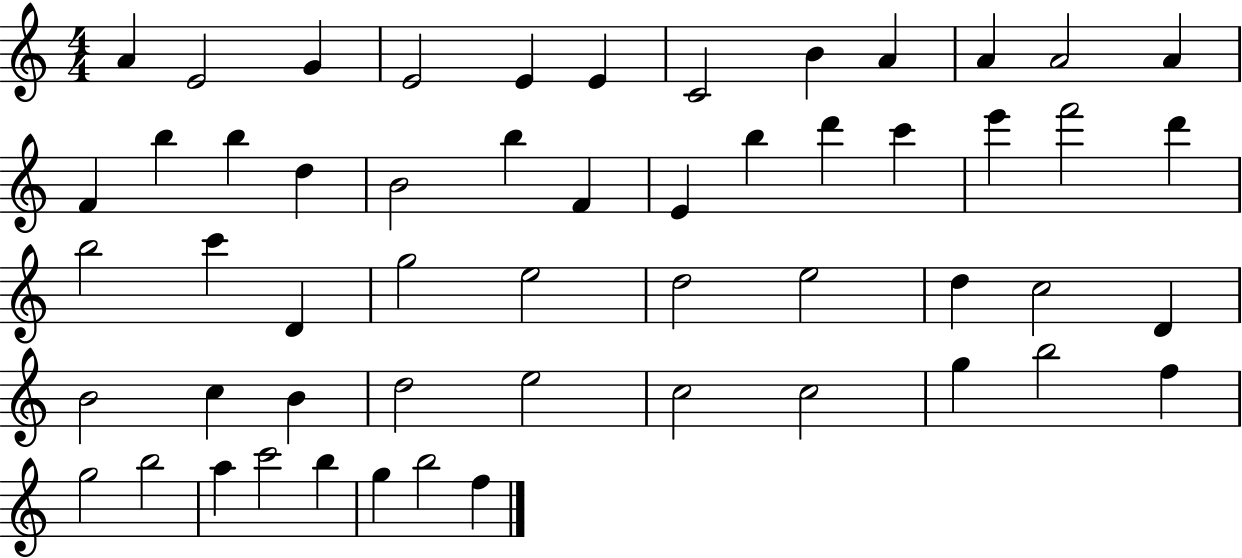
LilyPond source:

{
  \clef treble
  \numericTimeSignature
  \time 4/4
  \key c \major
  a'4 e'2 g'4 | e'2 e'4 e'4 | c'2 b'4 a'4 | a'4 a'2 a'4 | \break f'4 b''4 b''4 d''4 | b'2 b''4 f'4 | e'4 b''4 d'''4 c'''4 | e'''4 f'''2 d'''4 | \break b''2 c'''4 d'4 | g''2 e''2 | d''2 e''2 | d''4 c''2 d'4 | \break b'2 c''4 b'4 | d''2 e''2 | c''2 c''2 | g''4 b''2 f''4 | \break g''2 b''2 | a''4 c'''2 b''4 | g''4 b''2 f''4 | \bar "|."
}